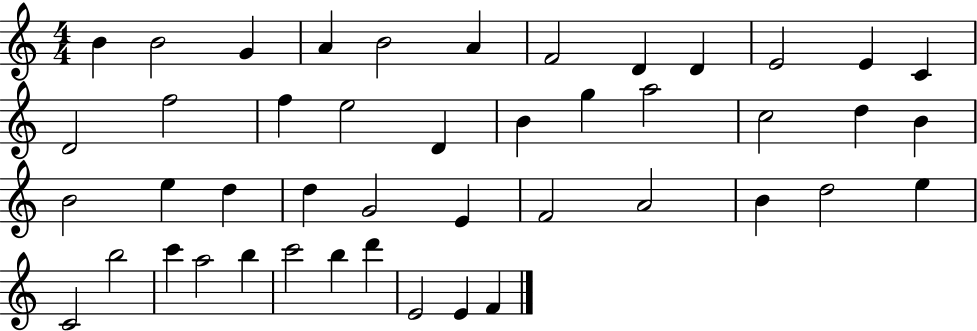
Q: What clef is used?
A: treble